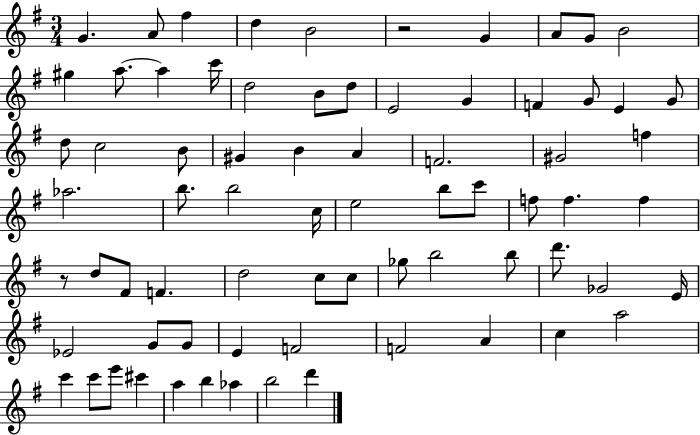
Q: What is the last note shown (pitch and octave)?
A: D6